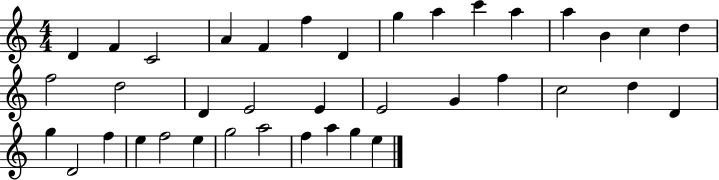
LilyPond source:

{
  \clef treble
  \numericTimeSignature
  \time 4/4
  \key c \major
  d'4 f'4 c'2 | a'4 f'4 f''4 d'4 | g''4 a''4 c'''4 a''4 | a''4 b'4 c''4 d''4 | \break f''2 d''2 | d'4 e'2 e'4 | e'2 g'4 f''4 | c''2 d''4 d'4 | \break g''4 d'2 f''4 | e''4 f''2 e''4 | g''2 a''2 | f''4 a''4 g''4 e''4 | \break \bar "|."
}